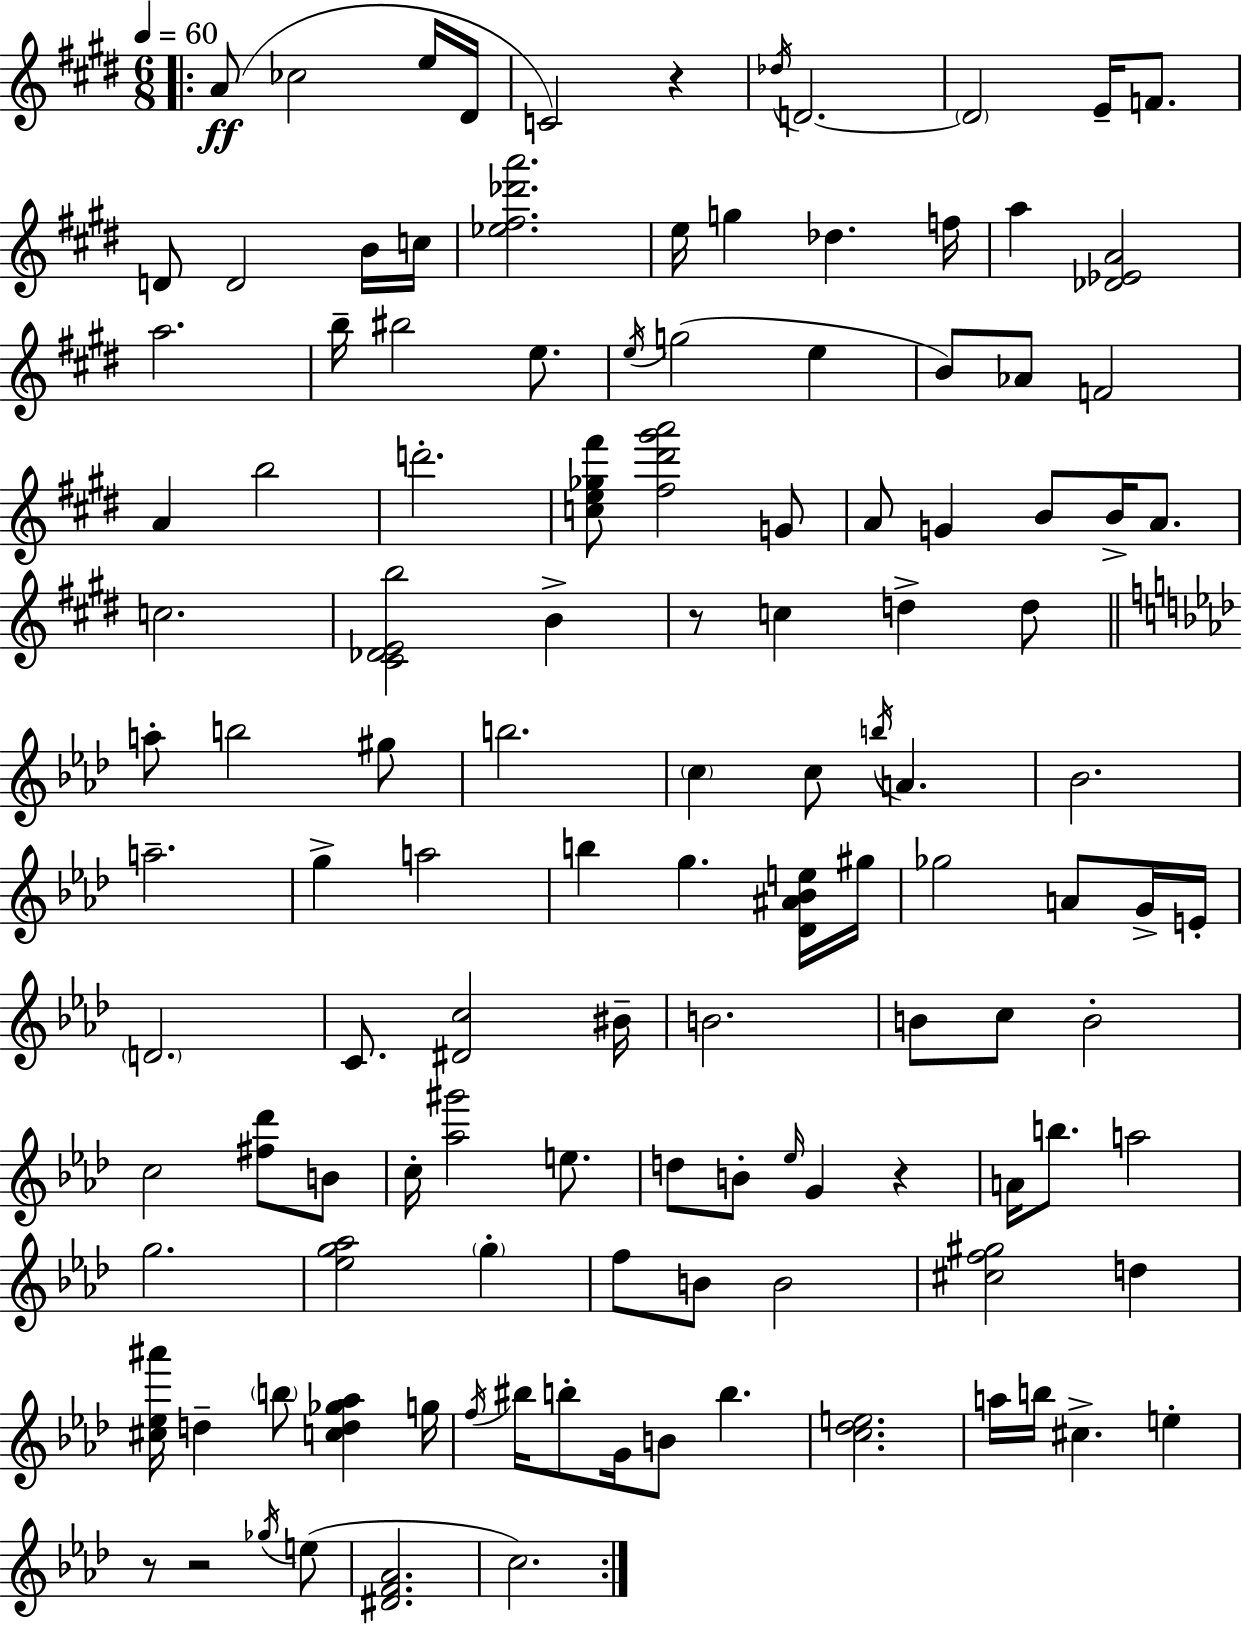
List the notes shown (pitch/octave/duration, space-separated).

A4/e Cb5/h E5/s D#4/s C4/h R/q {Db5/s} D4/h. D4/h E4/s F4/e. D4/e D4/h B4/s C5/s [Eb5,F#5,Db6,A6]/h. E5/s G5/q Db5/q. F5/s A5/q [Db4,Eb4,A4]/h A5/h. B5/s B#5/h E5/e. {E5/s} G5/h E5/q B4/e Ab4/e F4/h A4/q B5/h D6/h. [C5,E5,Gb5,F#6]/e [F#5,D#6,G#6,A6]/h G4/e A4/e G4/q B4/e B4/s A4/e. C5/h. [C#4,Db4,E4,B5]/h B4/q R/e C5/q D5/q D5/e A5/e B5/h G#5/e B5/h. C5/q C5/e {B5/s} A4/q. Bb4/h. A5/h. G5/q A5/h B5/q G5/q. [Db4,A#4,Bb4,E5]/s G#5/s Gb5/h A4/e G4/s E4/s D4/h. C4/e. [D#4,C5]/h B#4/s B4/h. B4/e C5/e B4/h C5/h [F#5,Db6]/e B4/e C5/s [Ab5,G#6]/h E5/e. D5/e B4/e {Eb5/s} G4/q R/q A4/s B5/e. A5/h G5/h. [Eb5,G5,Ab5]/h G5/q F5/e B4/e B4/h [C#5,F5,G#5]/h D5/q [C#5,Eb5,A#6]/s D5/q B5/e [C5,D5,Gb5,Ab5]/q G5/s {F5/s} B#5/s B5/e G4/s B4/e B5/q. [C5,Db5,E5]/h. A5/s B5/s C#5/q. E5/q R/e R/h {Gb5/s} E5/e [D#4,F4,Ab4]/h. C5/h.